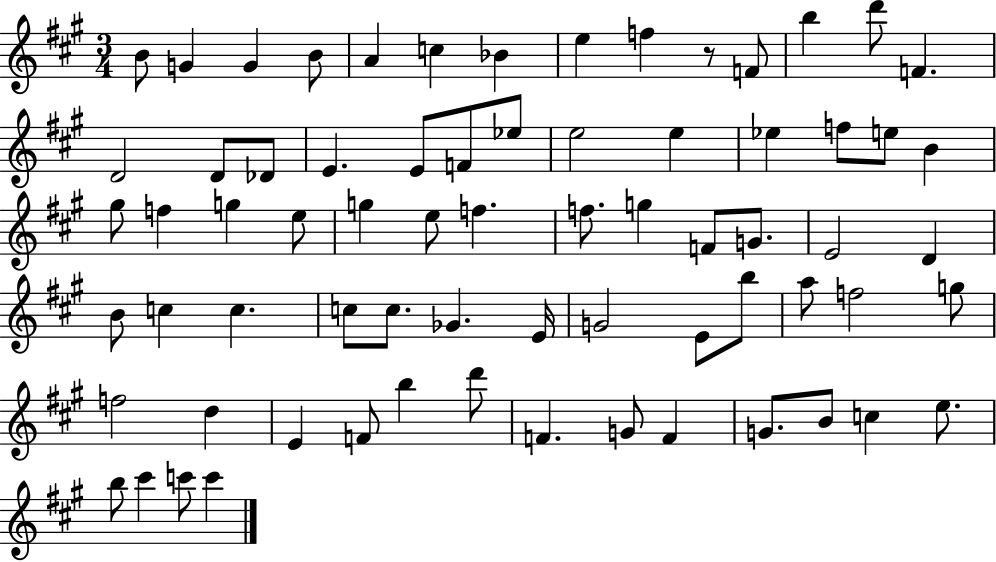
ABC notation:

X:1
T:
M:3/4
L:1/8
K:A
B =G2 =G2 B | A2 =c2 _B2 | e2 =f2 z =F | b2 d' =F3 |
D4 D _D | E3 E =F _e | e4 e2 | _e2 =f =e B2 |
g =f2 =g2 e | =g2 e =f3 | =f3/2 =g2 =F =G3/2 | E4 D2 |
B =c2 =c3 | =c =c3/2 _G3 E/2 | =G4 E b | a =f4 =g |
=f4 d2 | E2 =F b2 d' | =F3 =G =F2 | =G3/2 B =c2 e3/2 |
b c'2 =c' =c'2 |]